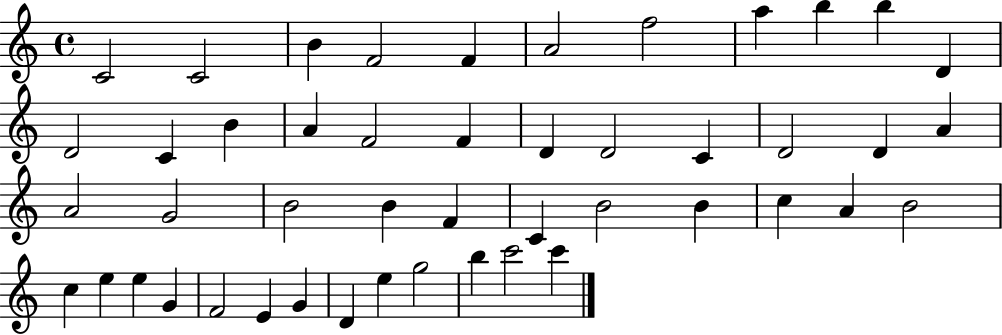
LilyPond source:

{
  \clef treble
  \time 4/4
  \defaultTimeSignature
  \key c \major
  c'2 c'2 | b'4 f'2 f'4 | a'2 f''2 | a''4 b''4 b''4 d'4 | \break d'2 c'4 b'4 | a'4 f'2 f'4 | d'4 d'2 c'4 | d'2 d'4 a'4 | \break a'2 g'2 | b'2 b'4 f'4 | c'4 b'2 b'4 | c''4 a'4 b'2 | \break c''4 e''4 e''4 g'4 | f'2 e'4 g'4 | d'4 e''4 g''2 | b''4 c'''2 c'''4 | \break \bar "|."
}